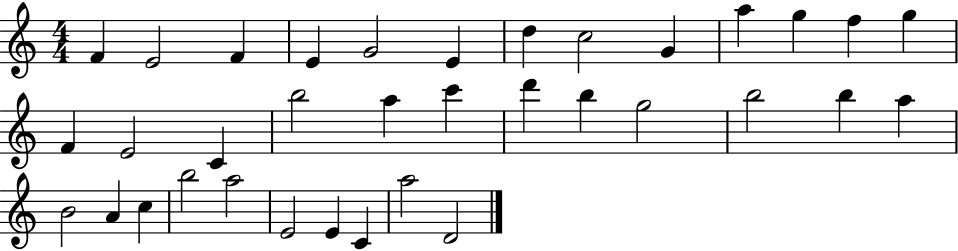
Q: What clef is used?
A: treble